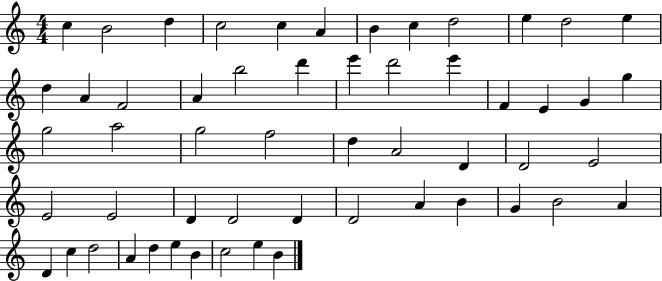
C5/q B4/h D5/q C5/h C5/q A4/q B4/q C5/q D5/h E5/q D5/h E5/q D5/q A4/q F4/h A4/q B5/h D6/q E6/q D6/h E6/q F4/q E4/q G4/q G5/q G5/h A5/h G5/h F5/h D5/q A4/h D4/q D4/h E4/h E4/h E4/h D4/q D4/h D4/q D4/h A4/q B4/q G4/q B4/h A4/q D4/q C5/q D5/h A4/q D5/q E5/q B4/q C5/h E5/q B4/q